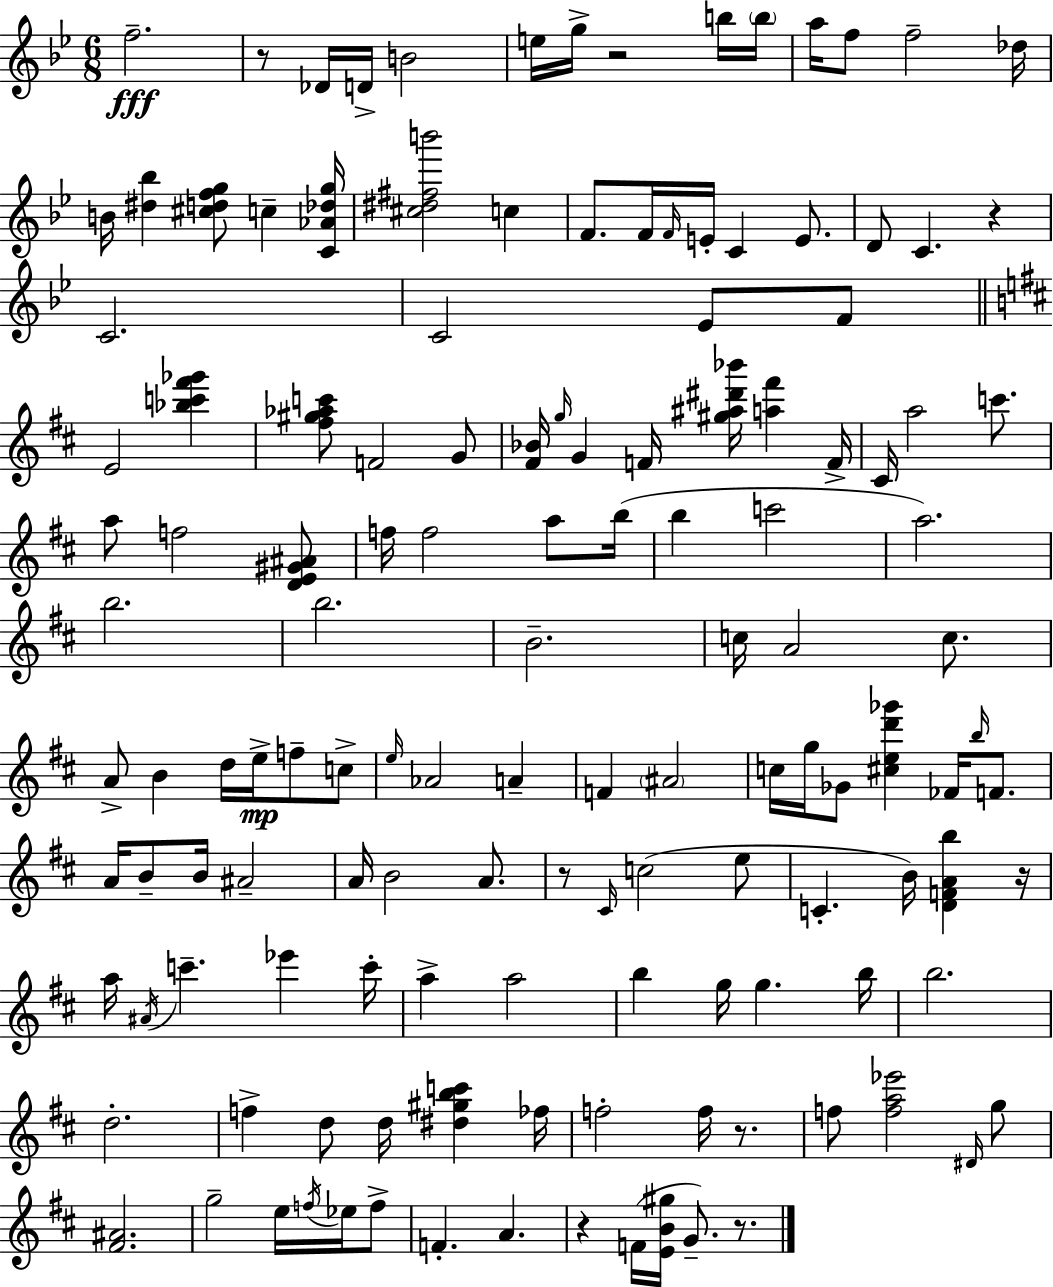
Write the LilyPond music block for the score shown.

{
  \clef treble
  \numericTimeSignature
  \time 6/8
  \key g \minor
  f''2.--\fff | r8 des'16 d'16-> b'2 | e''16 g''16-> r2 b''16 \parenthesize b''16 | a''16 f''8 f''2-- des''16 | \break b'16 <dis'' bes''>4 <cis'' d'' f'' g''>8 c''4-- <c' aes' des'' g''>16 | <cis'' dis'' fis'' b'''>2 c''4 | f'8. f'16 \grace { f'16 } e'16-. c'4 e'8. | d'8 c'4. r4 | \break c'2. | c'2 ees'8 f'8 | \bar "||" \break \key d \major e'2 <bes'' c''' fis''' ges'''>4 | <fis'' gis'' aes'' c'''>8 f'2 g'8 | <fis' bes'>16 \grace { g''16 } g'4 f'16 <gis'' ais'' dis''' bes'''>16 <a'' fis'''>4 f'16-> | cis'16 a''2 c'''8. | \break a''8 f''2 <d' e' gis' ais'>8 | f''16 f''2 a''8 b''16( | b''4 c'''2 | a''2.) | \break b''2. | b''2. | b'2.-- | c''16 a'2 c''8. | \break a'8-> b'4 d''16 e''16->\mp f''8-- c''8-> | \grace { e''16 } aes'2 a'4-- | f'4 \parenthesize ais'2 | c''16 g''16 ges'8 <cis'' e'' d''' ges'''>4 fes'16 \grace { b''16 } f'8. | \break a'16 b'8-- b'16 ais'2-- | a'16 b'2 a'8. | r8 \grace { cis'16 }( c''2 e''8 | c'4.-. b'16) <d' f' a' b''>4 r16 | \break a''16 \acciaccatura { ais'16 } c'''4.-- ees'''4 c'''16-. | a''4-> a''2 | b''4 g''16 g''4. b''16 | b''2. | \break d''2.-. | f''4-> d''8 d''16 <dis'' gis'' b'' c'''>4 fes''16 | f''2-. f''16 r8. | f''8 <f'' a'' ees'''>2 \grace { dis'16 } g''8 | \break <fis' ais'>2. | g''2-- e''16 \acciaccatura { f''16 } ees''16 f''8-> | f'4.-. a'4. | r4 f'16( <e' b' gis''>16 g'8.--) r8. | \break \bar "|."
}